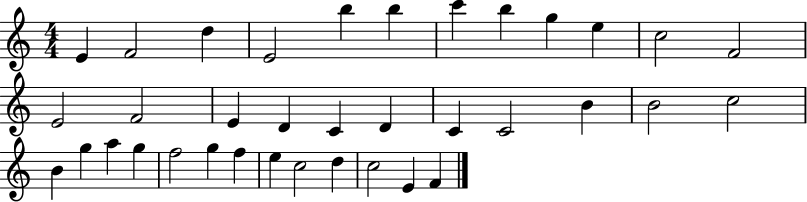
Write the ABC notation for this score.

X:1
T:
M:4/4
L:1/8
K:C
E2 F4 d2 | E4 b2 b2 | c'2 b2 g2 e2 | c4 F4 |
E4 F4 | E2 D2 C2 D2 | C2 C4 B2 | B4 c4 |
B2 g2 a2 g2 | f4 g2 f2 | e2 c4 d2 | c4 E2 F2 |]